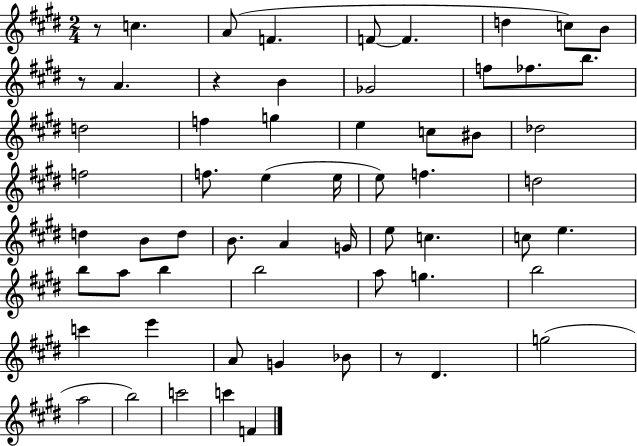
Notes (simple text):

R/e C5/q. A4/e F4/q. F4/e F4/q. D5/q C5/e B4/e R/e A4/q. R/q B4/q Gb4/h F5/e Fb5/e. B5/e. D5/h F5/q G5/q E5/q C5/e B#4/e Db5/h F5/h F5/e. E5/q E5/s E5/e F5/q. D5/h D5/q B4/e D5/e B4/e. A4/q G4/s E5/e C5/q. C5/e E5/q. B5/e A5/e B5/q B5/h A5/e G5/q. B5/h C6/q E6/q A4/e G4/q Bb4/e R/e D#4/q. G5/h A5/h B5/h C6/h C6/q F4/q